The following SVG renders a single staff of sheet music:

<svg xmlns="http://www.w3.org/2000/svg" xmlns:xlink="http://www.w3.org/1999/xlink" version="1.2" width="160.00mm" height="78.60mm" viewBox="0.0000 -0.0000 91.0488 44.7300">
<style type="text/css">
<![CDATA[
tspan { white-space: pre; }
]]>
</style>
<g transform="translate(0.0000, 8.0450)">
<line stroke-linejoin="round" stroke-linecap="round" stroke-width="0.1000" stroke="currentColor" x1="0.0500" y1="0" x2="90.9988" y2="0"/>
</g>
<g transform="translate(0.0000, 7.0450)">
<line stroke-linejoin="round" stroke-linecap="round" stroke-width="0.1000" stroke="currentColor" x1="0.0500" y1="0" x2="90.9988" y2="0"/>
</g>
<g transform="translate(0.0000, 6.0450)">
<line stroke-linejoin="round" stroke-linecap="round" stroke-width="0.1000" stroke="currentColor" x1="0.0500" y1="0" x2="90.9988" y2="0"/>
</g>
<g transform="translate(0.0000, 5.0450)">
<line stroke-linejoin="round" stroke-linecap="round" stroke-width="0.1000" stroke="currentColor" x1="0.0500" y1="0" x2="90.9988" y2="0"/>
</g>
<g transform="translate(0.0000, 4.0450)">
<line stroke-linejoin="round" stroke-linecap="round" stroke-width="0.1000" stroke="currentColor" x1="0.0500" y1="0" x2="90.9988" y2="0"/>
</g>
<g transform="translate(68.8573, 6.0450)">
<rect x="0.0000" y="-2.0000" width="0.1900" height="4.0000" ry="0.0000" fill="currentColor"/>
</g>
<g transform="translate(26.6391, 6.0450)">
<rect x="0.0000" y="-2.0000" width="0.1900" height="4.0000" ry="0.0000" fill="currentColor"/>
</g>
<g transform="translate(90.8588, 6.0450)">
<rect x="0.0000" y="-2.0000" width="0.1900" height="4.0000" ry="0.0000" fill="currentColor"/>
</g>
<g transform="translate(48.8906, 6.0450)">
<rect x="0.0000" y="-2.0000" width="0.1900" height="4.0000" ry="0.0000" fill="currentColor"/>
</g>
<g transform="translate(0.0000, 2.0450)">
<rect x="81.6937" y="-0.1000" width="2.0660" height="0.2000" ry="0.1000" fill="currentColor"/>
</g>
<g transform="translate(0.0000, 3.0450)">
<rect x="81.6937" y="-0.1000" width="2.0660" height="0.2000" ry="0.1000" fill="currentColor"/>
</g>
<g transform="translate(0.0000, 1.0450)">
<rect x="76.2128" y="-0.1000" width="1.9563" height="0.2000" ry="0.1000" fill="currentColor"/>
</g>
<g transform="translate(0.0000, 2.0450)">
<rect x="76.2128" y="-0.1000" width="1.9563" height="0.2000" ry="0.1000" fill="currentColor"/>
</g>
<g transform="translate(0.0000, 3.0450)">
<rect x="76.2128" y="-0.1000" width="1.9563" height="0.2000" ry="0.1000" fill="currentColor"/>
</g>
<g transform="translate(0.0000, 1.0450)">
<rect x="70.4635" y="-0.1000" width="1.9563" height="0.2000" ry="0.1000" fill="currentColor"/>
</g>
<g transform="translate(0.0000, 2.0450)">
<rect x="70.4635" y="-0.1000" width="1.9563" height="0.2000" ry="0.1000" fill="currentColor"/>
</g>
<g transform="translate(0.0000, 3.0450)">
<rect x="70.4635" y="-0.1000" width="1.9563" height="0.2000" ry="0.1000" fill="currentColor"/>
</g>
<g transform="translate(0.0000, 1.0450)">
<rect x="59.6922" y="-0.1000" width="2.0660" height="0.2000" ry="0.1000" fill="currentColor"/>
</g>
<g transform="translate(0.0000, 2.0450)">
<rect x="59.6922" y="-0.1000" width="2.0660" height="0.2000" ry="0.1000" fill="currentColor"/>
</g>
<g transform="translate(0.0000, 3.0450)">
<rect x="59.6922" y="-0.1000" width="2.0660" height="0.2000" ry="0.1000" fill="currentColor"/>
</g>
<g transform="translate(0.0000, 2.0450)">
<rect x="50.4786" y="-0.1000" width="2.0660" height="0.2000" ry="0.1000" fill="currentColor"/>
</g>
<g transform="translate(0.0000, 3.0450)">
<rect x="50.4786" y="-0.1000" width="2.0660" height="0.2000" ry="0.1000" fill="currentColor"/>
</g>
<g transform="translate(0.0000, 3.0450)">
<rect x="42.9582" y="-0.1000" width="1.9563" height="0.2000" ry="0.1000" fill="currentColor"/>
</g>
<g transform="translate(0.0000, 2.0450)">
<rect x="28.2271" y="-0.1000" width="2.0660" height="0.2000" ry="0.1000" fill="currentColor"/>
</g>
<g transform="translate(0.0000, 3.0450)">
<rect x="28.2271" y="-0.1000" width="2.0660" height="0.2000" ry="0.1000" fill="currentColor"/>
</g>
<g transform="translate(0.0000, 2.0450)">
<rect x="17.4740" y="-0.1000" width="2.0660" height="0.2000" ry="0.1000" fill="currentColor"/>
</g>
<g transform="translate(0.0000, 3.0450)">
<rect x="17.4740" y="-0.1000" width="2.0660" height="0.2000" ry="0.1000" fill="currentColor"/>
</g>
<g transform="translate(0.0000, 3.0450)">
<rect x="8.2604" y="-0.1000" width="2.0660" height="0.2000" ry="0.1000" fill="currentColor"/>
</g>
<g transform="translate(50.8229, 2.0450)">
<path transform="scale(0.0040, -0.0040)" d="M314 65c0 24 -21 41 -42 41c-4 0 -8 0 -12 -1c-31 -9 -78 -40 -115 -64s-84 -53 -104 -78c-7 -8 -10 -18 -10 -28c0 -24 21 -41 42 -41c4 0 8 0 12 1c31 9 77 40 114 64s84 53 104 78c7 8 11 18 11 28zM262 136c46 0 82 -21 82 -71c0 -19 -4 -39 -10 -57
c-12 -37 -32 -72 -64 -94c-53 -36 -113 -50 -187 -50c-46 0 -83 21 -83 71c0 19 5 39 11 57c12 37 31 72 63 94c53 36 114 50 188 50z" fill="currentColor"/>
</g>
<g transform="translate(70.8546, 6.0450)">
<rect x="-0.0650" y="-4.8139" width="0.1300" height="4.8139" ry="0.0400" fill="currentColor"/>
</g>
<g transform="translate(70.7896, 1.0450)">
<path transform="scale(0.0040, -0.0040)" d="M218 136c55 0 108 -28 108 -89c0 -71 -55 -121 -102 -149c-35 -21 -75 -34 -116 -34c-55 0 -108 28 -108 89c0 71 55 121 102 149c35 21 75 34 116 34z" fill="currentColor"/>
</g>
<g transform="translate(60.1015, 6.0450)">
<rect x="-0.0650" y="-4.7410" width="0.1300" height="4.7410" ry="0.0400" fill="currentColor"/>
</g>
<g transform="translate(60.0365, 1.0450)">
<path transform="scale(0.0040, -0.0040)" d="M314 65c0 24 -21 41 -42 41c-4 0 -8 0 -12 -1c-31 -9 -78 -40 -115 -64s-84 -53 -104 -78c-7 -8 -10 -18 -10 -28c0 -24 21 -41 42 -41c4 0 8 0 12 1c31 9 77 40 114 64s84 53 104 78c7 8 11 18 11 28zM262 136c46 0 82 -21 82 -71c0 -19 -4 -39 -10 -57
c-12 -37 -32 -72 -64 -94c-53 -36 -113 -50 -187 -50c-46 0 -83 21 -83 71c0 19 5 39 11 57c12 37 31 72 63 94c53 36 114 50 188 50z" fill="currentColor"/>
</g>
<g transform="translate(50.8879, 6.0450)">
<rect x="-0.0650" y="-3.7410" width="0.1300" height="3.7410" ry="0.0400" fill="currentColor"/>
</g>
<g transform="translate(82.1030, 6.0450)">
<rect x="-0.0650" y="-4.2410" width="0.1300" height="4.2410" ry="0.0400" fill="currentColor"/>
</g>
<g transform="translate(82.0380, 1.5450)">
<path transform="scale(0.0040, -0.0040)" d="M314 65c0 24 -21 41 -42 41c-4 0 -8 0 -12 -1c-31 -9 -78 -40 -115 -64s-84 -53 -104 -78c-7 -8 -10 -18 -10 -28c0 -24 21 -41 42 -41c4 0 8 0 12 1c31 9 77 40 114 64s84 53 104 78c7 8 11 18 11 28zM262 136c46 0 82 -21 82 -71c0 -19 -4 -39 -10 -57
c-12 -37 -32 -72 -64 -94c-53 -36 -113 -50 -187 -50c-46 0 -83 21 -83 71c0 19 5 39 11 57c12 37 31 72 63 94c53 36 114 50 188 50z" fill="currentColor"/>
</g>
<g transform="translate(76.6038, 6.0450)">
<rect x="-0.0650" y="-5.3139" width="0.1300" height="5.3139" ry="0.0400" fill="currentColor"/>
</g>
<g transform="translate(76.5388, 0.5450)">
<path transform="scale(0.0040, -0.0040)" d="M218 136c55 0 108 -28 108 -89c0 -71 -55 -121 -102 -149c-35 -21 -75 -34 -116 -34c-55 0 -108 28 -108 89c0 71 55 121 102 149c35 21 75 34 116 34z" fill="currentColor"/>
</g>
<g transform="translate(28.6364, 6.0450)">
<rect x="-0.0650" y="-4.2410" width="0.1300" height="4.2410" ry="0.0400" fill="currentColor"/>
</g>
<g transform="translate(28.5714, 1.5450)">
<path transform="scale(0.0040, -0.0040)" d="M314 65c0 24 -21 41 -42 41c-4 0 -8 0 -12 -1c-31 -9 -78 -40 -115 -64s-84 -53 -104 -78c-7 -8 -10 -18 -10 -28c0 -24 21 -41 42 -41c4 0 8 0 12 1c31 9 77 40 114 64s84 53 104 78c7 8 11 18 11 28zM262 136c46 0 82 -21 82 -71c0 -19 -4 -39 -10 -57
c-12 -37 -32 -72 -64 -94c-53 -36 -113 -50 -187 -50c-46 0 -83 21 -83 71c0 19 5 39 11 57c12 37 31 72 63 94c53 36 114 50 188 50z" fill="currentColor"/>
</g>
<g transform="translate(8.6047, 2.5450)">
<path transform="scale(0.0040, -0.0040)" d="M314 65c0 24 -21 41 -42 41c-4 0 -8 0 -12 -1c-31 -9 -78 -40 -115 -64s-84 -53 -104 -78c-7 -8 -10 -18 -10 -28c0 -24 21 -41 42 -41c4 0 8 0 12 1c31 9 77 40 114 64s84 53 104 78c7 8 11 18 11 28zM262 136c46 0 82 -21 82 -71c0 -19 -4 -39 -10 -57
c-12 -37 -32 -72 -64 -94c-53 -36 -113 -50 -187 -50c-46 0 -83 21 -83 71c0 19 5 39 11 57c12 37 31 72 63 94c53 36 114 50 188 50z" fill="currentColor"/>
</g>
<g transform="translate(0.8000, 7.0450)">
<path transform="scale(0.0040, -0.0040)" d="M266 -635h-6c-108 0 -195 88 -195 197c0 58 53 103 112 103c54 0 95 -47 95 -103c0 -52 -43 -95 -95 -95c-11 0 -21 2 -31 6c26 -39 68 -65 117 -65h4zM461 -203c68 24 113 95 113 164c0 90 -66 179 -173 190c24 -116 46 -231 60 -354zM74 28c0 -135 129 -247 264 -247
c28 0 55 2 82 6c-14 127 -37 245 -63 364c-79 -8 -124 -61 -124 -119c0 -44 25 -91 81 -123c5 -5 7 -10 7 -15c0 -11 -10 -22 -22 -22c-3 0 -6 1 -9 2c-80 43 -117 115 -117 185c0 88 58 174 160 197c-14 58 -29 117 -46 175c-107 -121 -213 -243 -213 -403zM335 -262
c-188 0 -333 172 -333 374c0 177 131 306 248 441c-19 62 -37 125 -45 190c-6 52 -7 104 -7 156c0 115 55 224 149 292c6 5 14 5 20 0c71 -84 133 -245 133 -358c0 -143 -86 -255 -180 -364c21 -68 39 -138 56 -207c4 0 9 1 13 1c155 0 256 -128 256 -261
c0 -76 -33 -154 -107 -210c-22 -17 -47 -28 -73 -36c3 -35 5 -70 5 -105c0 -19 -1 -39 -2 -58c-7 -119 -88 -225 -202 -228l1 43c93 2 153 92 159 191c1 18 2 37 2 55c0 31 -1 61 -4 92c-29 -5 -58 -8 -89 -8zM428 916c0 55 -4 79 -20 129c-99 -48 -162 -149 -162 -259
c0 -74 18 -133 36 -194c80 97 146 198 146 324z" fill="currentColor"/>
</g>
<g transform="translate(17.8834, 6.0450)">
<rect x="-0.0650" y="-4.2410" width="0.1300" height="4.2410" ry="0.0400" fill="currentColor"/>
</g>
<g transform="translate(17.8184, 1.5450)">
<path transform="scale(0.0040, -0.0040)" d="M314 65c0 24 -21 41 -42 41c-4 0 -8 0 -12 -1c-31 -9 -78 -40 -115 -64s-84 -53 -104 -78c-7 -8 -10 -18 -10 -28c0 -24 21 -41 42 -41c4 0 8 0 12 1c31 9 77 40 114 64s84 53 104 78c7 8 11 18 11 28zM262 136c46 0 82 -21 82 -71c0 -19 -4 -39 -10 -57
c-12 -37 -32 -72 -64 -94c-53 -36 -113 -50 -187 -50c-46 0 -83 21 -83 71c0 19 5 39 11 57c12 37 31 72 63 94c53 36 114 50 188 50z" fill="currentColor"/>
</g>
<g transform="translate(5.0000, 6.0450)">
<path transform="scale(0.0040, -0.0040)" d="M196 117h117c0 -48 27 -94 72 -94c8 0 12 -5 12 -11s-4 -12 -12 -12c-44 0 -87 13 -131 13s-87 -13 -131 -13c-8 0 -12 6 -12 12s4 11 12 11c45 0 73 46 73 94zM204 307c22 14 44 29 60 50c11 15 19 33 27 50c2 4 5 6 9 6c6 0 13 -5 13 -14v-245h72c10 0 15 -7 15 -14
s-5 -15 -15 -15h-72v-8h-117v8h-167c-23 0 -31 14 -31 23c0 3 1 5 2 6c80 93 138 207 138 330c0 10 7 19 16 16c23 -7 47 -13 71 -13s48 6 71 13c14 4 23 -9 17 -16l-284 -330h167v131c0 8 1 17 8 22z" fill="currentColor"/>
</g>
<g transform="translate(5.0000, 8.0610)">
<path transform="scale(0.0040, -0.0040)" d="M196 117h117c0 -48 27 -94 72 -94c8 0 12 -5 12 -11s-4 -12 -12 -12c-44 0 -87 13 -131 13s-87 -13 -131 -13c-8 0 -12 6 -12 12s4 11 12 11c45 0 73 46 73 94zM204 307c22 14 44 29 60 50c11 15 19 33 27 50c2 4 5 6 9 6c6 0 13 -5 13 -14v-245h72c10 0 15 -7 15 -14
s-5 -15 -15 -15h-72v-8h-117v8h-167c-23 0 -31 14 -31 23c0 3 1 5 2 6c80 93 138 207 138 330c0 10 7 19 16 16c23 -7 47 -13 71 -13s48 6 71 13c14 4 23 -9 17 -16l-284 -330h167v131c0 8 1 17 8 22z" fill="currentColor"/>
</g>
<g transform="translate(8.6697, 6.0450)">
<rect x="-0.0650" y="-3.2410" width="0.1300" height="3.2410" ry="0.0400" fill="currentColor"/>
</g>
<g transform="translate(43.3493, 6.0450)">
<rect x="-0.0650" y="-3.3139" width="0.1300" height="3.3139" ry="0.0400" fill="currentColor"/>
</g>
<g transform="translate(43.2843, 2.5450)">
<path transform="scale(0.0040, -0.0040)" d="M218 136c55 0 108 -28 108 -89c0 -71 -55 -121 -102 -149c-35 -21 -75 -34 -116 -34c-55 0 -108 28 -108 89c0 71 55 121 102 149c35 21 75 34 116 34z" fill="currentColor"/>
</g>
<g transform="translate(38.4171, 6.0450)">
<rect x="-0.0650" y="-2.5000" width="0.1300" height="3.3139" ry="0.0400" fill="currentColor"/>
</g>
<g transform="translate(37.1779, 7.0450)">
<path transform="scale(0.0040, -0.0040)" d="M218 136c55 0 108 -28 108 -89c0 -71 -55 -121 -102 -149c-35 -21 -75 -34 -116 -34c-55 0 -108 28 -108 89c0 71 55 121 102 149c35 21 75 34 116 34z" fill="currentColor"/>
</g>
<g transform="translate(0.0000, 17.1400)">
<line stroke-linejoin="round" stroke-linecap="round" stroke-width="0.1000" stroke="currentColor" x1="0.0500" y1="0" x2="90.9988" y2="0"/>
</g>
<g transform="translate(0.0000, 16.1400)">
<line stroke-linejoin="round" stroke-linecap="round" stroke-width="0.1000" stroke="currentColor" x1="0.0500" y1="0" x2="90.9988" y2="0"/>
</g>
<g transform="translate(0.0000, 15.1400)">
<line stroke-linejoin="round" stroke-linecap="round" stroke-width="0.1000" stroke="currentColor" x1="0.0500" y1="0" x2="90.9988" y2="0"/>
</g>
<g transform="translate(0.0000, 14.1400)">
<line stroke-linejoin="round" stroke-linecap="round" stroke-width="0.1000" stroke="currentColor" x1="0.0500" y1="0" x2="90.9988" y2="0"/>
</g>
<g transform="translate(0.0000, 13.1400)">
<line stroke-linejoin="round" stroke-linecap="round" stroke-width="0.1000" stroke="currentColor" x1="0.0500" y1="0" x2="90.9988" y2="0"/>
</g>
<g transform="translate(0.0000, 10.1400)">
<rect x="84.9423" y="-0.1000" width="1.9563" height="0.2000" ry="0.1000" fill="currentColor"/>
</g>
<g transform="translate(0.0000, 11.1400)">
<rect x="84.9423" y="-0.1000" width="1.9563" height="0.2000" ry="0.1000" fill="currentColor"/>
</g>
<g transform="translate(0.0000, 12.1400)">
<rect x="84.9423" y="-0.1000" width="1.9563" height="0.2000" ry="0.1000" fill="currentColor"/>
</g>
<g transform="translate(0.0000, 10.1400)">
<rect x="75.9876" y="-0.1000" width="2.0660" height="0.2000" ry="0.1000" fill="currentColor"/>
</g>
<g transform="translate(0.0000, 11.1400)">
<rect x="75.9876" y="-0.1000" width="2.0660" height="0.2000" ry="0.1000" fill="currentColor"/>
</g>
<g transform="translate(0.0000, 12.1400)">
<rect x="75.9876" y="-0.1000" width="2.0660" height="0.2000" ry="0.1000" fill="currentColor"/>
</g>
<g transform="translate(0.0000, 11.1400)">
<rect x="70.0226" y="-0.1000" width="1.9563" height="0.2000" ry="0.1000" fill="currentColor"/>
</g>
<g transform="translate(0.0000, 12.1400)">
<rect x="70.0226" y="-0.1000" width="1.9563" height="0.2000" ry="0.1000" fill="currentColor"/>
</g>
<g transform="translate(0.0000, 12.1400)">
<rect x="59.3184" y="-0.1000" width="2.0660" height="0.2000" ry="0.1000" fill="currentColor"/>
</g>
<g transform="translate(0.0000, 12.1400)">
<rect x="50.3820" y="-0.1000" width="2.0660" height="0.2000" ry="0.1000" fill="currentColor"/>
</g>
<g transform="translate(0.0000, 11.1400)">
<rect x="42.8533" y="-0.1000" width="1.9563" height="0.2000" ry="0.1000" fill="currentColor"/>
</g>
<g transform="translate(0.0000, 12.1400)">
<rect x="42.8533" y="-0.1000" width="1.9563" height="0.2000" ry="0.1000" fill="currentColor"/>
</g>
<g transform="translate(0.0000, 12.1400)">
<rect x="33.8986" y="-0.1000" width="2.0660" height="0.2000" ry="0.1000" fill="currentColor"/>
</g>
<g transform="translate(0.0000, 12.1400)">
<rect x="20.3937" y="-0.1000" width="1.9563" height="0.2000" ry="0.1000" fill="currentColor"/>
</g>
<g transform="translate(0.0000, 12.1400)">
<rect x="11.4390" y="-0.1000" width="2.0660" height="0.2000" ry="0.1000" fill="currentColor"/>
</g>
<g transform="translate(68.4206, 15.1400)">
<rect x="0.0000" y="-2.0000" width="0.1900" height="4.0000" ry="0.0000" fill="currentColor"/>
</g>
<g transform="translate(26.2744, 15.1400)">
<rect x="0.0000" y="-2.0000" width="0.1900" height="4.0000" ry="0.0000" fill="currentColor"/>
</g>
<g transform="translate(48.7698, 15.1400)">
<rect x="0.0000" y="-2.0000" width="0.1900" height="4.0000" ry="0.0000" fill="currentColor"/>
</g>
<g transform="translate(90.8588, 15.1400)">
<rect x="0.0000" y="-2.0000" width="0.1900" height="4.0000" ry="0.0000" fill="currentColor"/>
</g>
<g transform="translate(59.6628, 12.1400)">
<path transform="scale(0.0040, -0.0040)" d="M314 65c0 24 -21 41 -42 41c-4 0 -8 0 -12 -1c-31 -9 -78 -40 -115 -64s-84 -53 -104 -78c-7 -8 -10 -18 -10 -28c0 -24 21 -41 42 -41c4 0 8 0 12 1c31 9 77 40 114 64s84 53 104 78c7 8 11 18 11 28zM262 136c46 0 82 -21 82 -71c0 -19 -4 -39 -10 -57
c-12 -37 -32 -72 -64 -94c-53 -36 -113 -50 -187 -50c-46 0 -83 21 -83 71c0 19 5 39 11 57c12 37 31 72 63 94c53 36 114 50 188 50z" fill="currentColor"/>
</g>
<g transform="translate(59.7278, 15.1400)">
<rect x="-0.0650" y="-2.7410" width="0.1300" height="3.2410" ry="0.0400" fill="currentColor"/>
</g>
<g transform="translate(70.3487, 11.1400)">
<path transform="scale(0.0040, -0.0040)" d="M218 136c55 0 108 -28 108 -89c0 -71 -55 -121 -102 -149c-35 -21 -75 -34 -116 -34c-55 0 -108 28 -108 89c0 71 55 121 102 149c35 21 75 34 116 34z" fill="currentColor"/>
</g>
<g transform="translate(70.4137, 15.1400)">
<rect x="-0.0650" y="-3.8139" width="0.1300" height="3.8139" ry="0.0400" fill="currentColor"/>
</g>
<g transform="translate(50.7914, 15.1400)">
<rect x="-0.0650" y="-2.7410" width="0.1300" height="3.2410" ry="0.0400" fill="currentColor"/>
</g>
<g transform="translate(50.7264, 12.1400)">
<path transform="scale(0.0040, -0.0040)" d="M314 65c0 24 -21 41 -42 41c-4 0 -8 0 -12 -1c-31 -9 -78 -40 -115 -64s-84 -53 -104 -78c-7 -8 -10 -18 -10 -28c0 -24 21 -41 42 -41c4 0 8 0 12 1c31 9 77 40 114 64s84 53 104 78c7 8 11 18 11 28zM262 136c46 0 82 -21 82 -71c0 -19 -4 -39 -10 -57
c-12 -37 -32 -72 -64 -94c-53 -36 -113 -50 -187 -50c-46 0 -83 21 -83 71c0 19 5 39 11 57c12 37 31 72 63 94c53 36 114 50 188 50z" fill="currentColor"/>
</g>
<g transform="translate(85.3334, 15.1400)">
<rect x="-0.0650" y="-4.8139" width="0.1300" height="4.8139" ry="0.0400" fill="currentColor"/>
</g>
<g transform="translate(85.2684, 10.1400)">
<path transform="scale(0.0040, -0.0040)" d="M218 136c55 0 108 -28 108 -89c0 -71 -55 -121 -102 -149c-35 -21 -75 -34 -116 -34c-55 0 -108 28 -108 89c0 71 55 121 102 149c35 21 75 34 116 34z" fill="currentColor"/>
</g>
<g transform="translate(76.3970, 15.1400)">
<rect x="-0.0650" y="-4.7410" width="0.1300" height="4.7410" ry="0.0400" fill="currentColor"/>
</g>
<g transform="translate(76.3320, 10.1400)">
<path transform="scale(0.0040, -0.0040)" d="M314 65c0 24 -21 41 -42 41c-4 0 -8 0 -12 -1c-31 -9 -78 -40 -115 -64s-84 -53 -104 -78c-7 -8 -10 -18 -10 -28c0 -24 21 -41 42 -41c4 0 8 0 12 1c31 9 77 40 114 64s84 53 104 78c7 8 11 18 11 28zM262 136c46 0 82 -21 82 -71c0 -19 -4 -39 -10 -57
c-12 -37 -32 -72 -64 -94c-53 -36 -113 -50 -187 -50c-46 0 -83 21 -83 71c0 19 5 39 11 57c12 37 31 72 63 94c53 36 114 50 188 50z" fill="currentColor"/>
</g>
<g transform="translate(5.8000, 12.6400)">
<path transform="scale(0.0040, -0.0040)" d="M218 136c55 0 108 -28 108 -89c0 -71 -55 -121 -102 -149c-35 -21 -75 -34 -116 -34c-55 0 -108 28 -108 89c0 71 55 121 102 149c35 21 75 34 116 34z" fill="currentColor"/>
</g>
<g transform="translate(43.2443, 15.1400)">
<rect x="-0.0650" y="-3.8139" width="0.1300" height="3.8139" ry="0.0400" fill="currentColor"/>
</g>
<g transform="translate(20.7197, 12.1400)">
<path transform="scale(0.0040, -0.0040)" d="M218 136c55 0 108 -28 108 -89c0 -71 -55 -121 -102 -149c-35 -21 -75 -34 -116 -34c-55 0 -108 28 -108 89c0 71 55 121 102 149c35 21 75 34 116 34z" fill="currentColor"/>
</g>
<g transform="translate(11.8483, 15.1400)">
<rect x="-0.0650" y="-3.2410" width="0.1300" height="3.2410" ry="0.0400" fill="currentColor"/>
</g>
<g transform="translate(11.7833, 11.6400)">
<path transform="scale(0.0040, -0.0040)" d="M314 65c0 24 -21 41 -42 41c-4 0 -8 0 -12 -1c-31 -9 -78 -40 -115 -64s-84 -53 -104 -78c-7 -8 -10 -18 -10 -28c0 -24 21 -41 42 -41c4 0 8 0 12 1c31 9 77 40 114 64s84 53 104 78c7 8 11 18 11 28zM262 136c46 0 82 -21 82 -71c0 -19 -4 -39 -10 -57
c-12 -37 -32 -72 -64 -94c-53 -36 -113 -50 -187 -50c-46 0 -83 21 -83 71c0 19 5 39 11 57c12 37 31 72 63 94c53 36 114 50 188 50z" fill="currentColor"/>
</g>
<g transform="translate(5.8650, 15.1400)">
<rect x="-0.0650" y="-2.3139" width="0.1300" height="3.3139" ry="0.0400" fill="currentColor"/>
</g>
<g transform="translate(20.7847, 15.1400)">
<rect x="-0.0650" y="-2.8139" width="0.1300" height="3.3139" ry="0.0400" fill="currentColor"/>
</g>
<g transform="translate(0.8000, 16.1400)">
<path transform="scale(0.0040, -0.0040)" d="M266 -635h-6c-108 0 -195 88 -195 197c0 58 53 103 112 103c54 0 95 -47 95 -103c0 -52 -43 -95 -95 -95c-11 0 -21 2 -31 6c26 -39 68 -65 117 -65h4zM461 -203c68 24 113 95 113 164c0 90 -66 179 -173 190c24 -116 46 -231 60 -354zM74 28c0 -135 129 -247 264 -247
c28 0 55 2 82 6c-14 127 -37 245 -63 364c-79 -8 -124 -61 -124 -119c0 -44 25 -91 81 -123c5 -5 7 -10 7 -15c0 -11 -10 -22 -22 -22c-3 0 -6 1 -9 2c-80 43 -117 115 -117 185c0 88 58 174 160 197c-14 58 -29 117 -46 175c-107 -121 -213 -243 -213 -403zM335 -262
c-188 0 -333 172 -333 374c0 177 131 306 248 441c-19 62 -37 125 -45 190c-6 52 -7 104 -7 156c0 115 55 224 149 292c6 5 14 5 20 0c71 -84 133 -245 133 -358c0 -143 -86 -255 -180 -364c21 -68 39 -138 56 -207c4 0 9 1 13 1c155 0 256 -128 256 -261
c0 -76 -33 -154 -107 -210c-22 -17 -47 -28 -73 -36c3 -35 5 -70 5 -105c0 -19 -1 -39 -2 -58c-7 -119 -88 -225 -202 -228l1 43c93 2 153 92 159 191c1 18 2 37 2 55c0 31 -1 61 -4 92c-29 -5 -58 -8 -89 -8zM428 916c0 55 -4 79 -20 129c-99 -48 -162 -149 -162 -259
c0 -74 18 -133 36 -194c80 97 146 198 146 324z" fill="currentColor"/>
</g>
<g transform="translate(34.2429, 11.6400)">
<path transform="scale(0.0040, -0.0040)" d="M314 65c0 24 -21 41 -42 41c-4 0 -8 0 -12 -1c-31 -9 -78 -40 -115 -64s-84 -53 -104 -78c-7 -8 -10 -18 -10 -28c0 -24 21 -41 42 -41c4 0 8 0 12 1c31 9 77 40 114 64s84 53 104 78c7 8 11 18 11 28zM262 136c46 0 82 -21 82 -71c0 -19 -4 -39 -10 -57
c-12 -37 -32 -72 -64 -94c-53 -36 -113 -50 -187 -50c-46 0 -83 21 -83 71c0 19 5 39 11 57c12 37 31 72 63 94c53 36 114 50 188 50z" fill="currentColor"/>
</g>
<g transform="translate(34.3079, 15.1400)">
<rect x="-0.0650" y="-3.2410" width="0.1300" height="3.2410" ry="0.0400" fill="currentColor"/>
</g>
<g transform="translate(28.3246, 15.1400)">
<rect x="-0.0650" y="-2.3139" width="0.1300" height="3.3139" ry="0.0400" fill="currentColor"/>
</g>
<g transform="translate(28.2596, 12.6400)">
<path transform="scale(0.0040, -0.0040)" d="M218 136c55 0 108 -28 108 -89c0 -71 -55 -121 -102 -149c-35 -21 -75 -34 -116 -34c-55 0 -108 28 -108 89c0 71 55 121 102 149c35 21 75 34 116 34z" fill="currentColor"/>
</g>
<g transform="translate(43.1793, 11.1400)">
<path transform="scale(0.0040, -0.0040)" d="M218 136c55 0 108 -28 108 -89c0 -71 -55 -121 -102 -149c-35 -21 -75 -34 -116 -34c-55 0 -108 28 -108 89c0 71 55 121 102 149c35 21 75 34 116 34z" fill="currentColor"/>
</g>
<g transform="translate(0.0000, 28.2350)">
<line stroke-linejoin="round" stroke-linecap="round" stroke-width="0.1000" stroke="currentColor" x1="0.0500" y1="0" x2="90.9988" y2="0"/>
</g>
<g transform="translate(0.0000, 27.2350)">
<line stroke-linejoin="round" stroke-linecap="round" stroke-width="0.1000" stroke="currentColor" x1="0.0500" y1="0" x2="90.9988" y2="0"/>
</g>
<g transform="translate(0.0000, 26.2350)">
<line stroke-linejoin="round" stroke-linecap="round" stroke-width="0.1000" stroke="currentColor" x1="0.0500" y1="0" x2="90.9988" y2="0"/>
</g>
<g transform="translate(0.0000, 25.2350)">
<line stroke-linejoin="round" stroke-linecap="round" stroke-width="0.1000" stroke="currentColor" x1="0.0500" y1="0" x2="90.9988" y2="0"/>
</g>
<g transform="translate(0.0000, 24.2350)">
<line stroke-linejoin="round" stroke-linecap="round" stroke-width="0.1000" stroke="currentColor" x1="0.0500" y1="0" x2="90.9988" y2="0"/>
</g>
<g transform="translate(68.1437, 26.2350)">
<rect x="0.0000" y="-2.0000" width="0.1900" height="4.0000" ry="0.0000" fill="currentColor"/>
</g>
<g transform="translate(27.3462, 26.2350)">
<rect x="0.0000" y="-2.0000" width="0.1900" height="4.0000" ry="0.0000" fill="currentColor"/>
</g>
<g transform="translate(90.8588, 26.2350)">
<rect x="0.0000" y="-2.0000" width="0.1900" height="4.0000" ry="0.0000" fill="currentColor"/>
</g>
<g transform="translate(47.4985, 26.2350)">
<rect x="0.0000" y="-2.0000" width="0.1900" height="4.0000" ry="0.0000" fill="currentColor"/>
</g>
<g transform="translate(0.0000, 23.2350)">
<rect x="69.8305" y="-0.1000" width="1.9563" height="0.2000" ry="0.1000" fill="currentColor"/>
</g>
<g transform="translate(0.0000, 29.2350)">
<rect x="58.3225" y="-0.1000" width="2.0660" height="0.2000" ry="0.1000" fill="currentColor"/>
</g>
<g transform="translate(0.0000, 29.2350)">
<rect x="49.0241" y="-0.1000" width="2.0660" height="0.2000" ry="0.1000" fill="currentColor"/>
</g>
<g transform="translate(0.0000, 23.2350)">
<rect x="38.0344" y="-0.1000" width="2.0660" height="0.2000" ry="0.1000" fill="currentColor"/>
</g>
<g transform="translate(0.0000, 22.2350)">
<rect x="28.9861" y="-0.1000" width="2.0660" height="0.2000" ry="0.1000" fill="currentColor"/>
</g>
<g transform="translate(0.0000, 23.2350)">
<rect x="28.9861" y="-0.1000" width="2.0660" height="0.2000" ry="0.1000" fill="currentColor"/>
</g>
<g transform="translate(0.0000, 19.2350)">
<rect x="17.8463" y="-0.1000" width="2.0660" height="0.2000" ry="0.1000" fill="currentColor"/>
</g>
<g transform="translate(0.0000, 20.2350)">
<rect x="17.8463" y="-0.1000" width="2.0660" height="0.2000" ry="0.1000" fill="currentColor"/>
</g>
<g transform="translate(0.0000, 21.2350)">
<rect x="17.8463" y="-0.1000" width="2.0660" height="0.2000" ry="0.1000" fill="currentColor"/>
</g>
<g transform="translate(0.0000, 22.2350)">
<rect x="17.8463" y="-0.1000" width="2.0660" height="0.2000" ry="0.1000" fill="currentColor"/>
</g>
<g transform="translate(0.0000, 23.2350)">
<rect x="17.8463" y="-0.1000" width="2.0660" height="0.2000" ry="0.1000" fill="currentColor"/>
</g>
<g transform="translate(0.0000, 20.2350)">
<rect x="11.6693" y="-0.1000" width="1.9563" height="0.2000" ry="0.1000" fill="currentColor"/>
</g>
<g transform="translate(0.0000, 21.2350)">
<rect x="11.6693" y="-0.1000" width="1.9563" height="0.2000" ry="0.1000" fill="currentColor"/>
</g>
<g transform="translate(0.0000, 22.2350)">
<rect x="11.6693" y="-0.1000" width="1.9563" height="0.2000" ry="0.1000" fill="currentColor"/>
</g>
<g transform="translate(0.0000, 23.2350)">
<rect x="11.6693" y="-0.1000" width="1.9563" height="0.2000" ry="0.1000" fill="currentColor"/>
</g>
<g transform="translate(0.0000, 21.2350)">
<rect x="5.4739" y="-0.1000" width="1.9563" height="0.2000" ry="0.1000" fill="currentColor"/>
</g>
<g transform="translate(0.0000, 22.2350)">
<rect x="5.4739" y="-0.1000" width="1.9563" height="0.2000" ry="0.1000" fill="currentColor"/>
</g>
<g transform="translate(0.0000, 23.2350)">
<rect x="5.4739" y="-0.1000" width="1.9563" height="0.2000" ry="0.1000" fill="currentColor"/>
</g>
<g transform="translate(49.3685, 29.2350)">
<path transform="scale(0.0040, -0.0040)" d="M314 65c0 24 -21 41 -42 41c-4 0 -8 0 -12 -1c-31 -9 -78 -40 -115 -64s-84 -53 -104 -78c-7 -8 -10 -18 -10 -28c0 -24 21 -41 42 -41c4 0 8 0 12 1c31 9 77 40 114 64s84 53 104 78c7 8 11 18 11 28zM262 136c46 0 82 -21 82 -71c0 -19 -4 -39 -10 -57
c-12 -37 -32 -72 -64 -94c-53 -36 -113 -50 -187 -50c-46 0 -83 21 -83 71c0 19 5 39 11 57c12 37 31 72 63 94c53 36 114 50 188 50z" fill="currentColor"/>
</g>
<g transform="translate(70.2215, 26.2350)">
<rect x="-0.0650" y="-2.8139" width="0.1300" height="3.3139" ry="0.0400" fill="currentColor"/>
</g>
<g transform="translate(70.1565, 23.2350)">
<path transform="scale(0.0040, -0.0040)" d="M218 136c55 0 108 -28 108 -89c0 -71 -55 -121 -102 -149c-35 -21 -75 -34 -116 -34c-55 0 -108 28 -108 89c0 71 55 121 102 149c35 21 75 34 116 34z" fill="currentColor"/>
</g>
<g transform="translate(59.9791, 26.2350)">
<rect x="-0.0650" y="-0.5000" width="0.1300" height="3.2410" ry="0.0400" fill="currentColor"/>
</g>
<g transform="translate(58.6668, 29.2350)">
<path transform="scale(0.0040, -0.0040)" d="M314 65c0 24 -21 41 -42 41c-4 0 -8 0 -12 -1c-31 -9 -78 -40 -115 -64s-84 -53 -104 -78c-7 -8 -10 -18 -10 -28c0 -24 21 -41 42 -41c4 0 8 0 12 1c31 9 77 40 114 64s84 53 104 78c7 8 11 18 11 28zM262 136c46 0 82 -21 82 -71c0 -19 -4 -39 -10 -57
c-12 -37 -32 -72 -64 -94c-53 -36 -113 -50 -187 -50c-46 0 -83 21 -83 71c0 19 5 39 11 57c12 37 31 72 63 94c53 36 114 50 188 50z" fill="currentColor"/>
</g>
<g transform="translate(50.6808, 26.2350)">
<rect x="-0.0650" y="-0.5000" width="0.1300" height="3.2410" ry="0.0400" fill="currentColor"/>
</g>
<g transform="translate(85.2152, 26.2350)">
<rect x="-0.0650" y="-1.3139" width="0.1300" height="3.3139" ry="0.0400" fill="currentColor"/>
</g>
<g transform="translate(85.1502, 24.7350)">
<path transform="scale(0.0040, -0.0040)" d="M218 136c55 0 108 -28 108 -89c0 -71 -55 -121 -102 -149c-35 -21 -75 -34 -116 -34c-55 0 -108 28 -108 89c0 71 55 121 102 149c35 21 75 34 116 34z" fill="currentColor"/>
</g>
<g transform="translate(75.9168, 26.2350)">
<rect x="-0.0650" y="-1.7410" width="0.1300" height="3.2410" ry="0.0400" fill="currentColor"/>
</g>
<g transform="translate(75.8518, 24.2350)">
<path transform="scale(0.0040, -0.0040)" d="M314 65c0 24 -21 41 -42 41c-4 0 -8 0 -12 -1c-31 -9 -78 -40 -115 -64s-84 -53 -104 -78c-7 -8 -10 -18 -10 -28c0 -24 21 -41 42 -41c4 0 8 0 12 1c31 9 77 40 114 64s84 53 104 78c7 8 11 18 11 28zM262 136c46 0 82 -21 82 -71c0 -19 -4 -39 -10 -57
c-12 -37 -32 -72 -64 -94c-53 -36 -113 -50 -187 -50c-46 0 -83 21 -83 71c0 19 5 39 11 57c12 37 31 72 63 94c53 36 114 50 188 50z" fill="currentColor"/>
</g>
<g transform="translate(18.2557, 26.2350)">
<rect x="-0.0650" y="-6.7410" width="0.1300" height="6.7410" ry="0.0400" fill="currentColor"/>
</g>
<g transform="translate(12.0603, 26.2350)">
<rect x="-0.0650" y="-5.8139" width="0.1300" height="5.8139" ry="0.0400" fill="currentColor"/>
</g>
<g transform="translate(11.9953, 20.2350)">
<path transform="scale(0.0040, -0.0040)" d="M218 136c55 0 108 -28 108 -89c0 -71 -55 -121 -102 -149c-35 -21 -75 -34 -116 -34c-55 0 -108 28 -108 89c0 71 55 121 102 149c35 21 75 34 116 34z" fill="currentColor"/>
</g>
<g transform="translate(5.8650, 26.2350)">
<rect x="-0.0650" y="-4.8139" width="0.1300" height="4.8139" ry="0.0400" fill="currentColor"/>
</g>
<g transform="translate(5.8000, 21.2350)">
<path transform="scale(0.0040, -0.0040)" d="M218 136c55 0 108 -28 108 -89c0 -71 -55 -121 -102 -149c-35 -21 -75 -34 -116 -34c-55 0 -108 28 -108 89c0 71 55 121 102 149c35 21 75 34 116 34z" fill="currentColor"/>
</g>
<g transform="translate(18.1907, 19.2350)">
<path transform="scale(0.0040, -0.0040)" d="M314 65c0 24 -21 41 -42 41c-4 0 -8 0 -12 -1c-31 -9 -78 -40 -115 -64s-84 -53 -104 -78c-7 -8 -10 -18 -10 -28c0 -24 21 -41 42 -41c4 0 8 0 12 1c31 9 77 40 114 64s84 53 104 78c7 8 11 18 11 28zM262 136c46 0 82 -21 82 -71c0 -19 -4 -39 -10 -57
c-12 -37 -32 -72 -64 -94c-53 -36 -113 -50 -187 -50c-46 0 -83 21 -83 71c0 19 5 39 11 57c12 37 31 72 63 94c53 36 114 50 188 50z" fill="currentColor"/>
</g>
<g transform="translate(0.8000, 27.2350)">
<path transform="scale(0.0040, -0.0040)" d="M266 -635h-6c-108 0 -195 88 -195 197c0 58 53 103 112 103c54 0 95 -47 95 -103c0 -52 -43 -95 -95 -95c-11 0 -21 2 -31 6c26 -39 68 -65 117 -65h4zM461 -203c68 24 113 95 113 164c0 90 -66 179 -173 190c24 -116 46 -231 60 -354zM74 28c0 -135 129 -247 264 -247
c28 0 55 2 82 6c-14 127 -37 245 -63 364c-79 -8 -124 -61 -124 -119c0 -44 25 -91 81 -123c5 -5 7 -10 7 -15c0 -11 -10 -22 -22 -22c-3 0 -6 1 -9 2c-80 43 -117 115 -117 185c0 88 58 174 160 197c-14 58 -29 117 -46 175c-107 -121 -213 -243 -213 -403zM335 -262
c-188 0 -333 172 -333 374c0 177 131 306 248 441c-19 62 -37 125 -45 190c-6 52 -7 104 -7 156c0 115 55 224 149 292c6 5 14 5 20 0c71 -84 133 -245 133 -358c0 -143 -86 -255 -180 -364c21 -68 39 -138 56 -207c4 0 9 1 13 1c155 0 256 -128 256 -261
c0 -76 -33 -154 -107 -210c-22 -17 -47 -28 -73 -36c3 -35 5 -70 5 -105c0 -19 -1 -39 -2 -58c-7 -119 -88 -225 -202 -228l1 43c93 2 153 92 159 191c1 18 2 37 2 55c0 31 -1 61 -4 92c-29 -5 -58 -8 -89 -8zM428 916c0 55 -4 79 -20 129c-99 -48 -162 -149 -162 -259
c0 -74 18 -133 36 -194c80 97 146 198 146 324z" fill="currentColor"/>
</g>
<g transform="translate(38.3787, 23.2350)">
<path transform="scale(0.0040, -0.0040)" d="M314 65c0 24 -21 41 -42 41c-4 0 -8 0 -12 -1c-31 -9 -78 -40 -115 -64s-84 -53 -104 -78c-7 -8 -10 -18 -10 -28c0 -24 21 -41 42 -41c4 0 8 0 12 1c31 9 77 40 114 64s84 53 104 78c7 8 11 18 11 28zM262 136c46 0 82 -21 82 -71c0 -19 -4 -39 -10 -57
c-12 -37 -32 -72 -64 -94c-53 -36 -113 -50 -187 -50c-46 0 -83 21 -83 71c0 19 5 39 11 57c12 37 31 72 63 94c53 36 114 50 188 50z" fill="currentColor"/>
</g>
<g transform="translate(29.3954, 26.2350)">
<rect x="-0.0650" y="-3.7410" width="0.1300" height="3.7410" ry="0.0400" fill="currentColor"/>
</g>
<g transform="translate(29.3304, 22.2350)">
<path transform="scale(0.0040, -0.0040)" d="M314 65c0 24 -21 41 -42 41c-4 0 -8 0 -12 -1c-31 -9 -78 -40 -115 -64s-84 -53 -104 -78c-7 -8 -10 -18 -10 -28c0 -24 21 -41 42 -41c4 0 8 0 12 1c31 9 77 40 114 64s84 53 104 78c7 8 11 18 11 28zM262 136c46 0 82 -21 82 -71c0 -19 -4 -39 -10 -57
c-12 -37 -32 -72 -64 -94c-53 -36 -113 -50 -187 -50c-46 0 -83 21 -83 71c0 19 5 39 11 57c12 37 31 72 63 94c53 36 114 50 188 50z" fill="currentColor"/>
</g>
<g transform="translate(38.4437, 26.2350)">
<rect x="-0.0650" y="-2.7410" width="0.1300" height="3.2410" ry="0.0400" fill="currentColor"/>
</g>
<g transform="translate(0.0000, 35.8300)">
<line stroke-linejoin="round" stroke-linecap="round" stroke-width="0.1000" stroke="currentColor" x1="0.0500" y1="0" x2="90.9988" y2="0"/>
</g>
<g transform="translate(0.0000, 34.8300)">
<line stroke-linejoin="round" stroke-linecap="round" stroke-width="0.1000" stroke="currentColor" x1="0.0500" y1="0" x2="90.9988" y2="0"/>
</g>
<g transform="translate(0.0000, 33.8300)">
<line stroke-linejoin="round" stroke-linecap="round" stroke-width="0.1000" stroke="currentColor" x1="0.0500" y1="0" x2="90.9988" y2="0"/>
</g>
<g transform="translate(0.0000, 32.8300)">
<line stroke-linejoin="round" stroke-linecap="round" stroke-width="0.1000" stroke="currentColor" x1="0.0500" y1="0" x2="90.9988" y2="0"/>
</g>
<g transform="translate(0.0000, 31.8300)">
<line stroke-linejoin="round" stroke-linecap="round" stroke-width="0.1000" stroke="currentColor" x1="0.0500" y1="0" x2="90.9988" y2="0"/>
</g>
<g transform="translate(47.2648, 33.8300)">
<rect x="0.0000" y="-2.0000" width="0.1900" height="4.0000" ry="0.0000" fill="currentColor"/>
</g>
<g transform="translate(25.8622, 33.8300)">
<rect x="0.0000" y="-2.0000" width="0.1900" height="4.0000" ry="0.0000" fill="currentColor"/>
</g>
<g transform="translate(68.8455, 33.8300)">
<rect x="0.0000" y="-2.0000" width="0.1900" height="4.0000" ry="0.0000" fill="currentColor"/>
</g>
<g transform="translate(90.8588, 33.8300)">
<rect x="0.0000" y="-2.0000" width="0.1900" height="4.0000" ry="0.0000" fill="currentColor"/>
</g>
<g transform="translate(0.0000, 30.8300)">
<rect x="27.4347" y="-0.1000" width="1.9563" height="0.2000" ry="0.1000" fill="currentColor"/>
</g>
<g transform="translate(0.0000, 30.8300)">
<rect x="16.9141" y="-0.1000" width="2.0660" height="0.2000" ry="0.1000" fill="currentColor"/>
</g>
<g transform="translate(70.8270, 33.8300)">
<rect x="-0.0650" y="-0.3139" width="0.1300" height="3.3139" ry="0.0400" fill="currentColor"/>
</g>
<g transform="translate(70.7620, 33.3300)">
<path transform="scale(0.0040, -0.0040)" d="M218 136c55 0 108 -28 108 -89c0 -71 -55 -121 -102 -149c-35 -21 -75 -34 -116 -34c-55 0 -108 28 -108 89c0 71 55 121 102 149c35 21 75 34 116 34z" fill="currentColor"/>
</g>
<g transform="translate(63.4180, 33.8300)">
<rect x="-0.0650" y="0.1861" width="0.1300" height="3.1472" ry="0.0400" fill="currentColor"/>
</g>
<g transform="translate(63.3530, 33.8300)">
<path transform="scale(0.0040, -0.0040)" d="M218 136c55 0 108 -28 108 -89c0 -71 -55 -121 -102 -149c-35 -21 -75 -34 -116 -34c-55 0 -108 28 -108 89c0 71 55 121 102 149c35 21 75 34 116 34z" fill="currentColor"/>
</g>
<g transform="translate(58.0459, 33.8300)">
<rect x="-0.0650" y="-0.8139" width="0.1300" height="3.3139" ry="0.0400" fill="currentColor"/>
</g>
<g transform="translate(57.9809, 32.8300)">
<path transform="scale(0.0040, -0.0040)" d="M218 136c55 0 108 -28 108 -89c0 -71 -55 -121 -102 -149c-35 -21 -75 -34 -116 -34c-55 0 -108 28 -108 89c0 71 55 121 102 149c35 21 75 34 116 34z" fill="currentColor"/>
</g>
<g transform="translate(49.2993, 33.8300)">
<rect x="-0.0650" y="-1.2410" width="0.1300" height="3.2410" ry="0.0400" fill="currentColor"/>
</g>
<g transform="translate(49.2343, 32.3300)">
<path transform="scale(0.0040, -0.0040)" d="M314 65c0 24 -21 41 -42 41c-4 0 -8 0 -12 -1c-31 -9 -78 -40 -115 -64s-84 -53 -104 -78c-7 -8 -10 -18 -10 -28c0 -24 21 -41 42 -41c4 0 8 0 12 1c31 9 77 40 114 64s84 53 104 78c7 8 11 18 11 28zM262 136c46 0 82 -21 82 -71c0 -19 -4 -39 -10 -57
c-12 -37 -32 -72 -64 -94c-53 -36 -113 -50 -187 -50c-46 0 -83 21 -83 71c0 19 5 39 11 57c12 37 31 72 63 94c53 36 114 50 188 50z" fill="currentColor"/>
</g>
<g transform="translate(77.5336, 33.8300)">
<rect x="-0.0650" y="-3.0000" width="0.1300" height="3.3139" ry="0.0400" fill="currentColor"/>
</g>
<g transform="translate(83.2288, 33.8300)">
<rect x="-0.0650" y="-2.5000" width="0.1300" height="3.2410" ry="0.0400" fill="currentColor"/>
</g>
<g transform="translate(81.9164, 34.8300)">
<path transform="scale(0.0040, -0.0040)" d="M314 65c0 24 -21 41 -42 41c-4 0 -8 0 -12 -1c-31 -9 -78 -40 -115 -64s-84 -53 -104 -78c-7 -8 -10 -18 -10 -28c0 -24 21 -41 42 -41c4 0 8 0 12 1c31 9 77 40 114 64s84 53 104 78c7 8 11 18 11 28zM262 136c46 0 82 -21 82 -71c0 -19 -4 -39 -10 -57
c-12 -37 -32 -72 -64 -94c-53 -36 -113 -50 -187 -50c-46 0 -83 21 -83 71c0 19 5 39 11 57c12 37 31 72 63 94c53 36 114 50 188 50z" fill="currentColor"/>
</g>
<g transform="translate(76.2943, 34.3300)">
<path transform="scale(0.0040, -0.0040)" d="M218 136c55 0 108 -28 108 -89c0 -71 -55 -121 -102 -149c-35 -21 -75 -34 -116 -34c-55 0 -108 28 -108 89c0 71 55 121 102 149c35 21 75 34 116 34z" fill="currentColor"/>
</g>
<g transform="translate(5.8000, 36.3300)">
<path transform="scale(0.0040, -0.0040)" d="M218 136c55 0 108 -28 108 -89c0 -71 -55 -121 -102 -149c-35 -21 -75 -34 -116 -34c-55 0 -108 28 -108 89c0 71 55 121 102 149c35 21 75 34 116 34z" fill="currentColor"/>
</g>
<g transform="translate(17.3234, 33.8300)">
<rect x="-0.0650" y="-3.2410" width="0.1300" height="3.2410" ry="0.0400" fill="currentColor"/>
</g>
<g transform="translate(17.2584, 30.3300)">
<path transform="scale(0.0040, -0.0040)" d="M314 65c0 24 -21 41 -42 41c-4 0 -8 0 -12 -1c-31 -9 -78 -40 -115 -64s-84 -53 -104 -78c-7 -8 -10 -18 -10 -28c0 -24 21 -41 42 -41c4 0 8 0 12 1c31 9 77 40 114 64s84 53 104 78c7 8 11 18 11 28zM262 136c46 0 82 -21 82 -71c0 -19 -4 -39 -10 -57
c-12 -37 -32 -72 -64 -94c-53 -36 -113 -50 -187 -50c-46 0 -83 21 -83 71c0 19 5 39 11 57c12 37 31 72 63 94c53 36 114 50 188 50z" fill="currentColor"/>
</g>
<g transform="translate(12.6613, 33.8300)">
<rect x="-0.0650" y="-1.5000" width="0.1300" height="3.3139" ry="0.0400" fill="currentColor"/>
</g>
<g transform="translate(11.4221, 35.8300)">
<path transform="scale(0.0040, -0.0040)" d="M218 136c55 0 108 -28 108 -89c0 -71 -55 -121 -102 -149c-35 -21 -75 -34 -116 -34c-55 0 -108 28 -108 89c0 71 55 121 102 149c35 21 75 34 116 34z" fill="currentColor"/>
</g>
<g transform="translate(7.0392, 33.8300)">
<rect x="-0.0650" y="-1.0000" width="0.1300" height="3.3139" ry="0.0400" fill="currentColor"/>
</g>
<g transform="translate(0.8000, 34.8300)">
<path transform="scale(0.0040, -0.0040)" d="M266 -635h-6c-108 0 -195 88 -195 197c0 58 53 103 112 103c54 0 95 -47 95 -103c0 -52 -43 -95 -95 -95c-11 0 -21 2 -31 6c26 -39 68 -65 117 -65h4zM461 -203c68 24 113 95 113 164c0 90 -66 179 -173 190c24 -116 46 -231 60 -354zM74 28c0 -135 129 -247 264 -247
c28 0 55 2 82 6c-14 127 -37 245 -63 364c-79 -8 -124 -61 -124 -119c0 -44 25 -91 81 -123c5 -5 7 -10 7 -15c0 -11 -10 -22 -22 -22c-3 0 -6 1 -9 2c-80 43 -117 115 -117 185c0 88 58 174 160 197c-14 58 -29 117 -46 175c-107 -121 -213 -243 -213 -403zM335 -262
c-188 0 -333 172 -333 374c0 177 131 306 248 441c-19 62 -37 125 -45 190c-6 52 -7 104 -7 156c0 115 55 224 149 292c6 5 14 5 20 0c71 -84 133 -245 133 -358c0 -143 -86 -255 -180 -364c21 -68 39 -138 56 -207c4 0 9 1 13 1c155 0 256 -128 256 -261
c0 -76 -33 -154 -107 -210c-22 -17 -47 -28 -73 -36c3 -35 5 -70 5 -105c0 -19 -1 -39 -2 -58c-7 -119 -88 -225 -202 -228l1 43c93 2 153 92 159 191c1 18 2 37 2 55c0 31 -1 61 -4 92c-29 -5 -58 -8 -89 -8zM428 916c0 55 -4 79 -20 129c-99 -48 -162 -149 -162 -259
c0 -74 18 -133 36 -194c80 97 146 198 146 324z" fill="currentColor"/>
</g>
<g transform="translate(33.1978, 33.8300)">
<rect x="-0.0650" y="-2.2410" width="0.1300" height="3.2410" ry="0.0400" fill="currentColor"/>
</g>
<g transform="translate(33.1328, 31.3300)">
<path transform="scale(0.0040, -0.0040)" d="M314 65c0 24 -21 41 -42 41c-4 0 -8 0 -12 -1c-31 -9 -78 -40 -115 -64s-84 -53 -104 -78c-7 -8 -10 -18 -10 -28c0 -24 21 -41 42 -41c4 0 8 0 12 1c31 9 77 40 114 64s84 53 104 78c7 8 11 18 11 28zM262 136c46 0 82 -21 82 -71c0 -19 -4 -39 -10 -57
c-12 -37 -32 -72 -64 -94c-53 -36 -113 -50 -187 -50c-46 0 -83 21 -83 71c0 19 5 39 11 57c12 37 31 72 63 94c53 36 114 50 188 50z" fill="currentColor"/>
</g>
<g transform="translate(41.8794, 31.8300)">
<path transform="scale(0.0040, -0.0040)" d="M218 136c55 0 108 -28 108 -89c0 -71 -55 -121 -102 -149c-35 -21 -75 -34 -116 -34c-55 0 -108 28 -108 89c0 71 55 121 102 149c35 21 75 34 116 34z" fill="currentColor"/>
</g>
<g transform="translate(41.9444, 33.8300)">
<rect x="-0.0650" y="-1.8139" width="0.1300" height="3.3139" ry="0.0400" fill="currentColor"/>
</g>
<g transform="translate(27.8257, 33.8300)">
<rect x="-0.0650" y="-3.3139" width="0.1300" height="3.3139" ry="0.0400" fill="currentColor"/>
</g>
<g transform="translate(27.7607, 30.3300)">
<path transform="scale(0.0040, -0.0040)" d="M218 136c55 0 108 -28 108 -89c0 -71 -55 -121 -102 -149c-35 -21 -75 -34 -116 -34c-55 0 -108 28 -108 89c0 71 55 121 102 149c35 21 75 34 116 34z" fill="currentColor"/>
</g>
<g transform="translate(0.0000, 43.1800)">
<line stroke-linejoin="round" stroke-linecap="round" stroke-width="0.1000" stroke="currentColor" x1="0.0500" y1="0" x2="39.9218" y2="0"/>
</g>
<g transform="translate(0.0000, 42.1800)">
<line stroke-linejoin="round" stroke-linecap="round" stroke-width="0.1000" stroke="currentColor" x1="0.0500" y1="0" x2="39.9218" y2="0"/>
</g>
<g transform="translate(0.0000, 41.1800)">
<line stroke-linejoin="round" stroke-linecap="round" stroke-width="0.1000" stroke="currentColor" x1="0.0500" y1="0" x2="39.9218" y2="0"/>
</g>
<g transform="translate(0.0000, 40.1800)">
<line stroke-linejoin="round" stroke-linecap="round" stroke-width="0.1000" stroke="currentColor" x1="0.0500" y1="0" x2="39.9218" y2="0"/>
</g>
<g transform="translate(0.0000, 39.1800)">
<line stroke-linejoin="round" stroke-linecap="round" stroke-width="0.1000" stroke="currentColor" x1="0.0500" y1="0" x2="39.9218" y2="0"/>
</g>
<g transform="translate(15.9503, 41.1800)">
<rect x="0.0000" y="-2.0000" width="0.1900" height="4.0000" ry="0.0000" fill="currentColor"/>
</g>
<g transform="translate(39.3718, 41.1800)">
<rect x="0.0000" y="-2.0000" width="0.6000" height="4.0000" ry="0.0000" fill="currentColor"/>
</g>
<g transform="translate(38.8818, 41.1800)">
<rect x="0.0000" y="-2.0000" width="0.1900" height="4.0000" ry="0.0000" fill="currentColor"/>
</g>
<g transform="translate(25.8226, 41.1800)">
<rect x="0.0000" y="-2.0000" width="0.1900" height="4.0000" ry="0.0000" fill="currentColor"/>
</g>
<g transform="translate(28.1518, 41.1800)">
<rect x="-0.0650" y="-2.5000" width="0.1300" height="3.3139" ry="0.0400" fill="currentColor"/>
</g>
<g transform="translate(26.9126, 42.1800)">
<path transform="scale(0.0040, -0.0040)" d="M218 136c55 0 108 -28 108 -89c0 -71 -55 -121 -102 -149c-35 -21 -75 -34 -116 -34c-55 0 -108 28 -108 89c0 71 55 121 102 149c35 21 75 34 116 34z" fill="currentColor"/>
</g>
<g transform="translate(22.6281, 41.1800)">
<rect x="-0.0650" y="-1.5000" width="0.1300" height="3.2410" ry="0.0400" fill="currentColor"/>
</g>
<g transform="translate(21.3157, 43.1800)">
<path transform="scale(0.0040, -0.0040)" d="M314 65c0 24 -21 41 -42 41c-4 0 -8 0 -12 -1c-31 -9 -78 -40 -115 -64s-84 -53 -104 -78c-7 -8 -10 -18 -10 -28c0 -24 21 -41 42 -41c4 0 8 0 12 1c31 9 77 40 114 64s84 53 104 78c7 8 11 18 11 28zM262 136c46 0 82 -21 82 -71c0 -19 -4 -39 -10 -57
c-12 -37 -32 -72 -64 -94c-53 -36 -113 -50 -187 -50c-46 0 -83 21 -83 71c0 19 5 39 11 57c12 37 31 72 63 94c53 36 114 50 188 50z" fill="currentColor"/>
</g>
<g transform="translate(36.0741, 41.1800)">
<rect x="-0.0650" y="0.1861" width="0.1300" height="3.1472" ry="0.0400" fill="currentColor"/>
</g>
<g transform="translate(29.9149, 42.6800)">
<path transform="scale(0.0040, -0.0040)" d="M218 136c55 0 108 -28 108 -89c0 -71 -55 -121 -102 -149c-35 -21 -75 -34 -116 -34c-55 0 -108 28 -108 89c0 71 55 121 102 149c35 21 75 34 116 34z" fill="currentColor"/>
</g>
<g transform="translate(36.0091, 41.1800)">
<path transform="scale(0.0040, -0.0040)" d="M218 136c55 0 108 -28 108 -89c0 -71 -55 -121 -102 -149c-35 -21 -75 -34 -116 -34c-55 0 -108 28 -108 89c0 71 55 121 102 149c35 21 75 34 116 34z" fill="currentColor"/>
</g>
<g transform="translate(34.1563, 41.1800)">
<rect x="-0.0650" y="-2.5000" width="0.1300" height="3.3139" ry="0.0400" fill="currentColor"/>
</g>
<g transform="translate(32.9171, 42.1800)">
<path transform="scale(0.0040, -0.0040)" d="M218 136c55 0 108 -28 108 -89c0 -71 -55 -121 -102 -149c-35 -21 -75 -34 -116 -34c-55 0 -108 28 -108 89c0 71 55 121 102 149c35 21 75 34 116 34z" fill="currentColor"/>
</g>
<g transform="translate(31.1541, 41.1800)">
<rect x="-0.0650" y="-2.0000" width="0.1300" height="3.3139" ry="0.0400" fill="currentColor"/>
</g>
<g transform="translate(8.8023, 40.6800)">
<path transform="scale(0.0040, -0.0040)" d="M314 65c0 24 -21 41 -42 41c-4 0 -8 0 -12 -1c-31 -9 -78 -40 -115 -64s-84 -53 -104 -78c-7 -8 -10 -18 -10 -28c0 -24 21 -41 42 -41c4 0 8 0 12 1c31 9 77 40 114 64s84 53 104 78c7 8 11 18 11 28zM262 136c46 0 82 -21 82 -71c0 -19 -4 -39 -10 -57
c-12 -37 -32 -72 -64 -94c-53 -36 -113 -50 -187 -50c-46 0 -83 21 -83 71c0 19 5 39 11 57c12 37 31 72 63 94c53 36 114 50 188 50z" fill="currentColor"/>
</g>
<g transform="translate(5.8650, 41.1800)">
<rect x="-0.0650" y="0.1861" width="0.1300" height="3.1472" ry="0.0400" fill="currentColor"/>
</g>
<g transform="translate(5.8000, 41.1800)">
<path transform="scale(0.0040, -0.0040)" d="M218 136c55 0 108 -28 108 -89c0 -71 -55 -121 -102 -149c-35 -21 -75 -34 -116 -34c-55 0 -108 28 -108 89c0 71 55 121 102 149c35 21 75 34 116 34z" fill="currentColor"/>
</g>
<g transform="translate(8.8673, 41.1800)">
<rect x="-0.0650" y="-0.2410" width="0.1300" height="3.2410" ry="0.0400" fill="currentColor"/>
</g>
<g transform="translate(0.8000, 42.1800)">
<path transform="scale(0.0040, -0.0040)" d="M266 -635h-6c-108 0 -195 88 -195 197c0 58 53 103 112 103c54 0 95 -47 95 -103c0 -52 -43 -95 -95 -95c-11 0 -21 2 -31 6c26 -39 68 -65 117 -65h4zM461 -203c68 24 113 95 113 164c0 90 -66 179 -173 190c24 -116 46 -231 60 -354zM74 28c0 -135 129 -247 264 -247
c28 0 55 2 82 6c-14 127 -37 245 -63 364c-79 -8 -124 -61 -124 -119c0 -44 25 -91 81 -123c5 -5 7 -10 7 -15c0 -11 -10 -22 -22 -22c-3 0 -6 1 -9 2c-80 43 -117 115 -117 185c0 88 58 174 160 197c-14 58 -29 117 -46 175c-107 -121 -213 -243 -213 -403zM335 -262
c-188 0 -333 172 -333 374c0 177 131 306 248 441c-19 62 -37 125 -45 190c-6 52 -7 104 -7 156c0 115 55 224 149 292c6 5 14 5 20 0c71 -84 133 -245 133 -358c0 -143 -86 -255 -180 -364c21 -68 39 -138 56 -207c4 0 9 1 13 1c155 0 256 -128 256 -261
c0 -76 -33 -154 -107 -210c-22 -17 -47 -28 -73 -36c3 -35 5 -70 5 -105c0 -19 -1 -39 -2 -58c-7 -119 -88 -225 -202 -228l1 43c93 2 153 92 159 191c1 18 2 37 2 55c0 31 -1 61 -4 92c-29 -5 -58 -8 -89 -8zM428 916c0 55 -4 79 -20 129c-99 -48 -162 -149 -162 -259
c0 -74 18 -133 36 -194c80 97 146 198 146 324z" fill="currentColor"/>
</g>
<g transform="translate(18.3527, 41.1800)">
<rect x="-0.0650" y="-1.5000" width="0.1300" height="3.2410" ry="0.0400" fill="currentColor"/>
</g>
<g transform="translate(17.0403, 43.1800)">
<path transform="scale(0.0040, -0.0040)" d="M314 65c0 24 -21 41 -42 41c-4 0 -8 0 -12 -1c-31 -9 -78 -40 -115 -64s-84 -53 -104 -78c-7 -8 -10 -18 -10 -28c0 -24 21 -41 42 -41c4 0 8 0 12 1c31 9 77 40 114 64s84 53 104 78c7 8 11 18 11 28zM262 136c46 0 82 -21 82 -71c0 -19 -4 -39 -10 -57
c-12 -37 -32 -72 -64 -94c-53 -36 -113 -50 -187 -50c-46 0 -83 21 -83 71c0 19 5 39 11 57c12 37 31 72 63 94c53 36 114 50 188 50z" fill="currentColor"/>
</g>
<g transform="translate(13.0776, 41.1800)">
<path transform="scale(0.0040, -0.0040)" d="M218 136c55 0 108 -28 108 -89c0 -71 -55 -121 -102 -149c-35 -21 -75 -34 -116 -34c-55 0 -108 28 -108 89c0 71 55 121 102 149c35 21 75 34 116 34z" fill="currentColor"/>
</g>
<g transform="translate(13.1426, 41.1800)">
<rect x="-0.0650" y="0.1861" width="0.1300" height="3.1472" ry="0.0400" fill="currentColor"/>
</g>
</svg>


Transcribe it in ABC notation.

X:1
T:
M:4/4
L:1/8
K:C
b4 d'4 | d'4 G2 b2 | c'4 e'4 | e'2 f'2 d'4 |
g2 b4 a2 | g2 b4 c'2 | a4 a4 | c'2 e'4 e'2 |
e'2 g'2 b'4 | c'4 a4 | C4 C4 | a2 f4 e2 |
D2 E2 b4 | b2 g4 f2 | e4 d2 B2 | c2 A2 G4 |
B2 c4 B2 | E4 E4 | G2 F2 G2 B2 |]